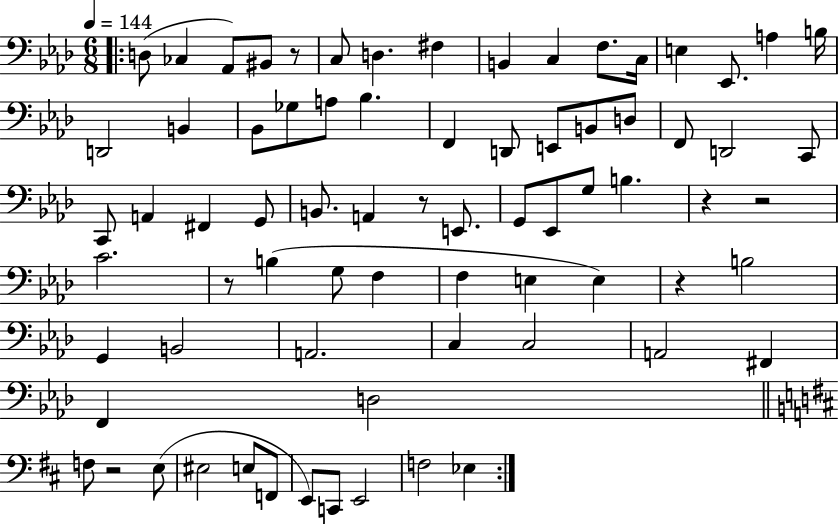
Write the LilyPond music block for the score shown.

{
  \clef bass
  \numericTimeSignature
  \time 6/8
  \key aes \major
  \tempo 4 = 144
  \repeat volta 2 { \bar ".|:" d8( ces4 aes,8) bis,8 r8 | c8 d4. fis4 | b,4 c4 f8. c16 | e4 ees,8. a4 b16 | \break d,2 b,4 | bes,8 ges8 a8 bes4. | f,4 d,8 e,8 b,8 d8 | f,8 d,2 c,8 | \break c,8 a,4 fis,4 g,8 | b,8. a,4 r8 e,8. | g,8 ees,8 g8 b4. | r4 r2 | \break c'2. | r8 b4( g8 f4 | f4 e4 e4) | r4 b2 | \break g,4 b,2 | a,2. | c4 c2 | a,2 fis,4 | \break f,4 d2 | \bar "||" \break \key d \major f8 r2 e8( | eis2 e8 f,8 | e,8) c,8 e,2 | f2 ees4 | \break }
}